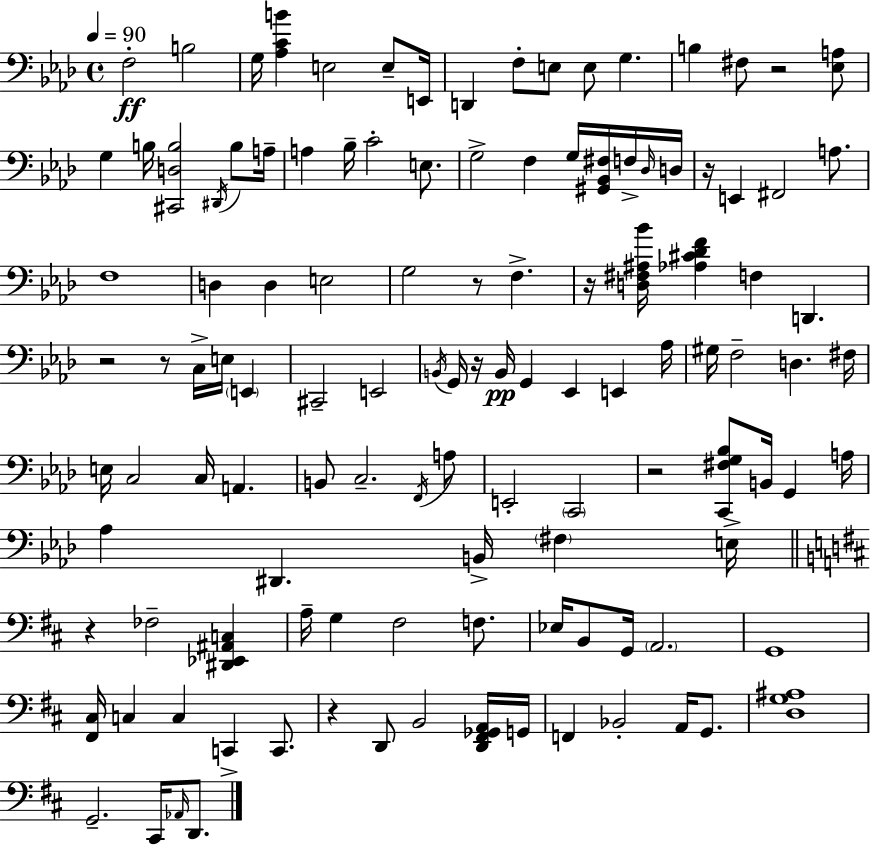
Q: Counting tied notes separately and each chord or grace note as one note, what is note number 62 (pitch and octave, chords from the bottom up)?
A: E3